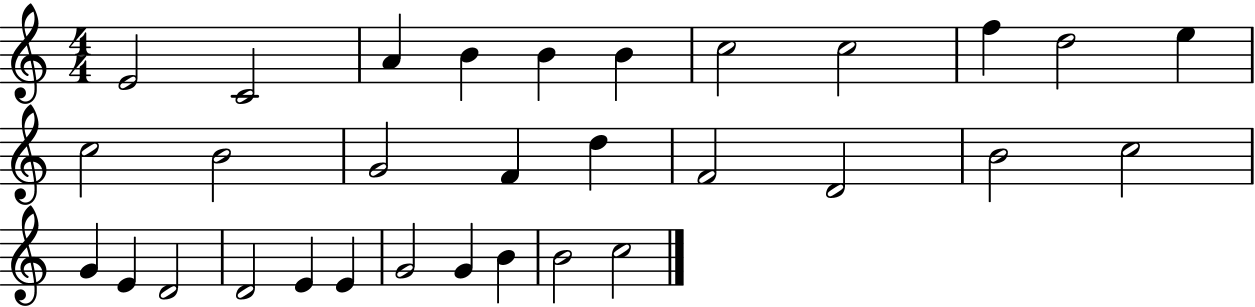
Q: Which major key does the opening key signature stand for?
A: C major